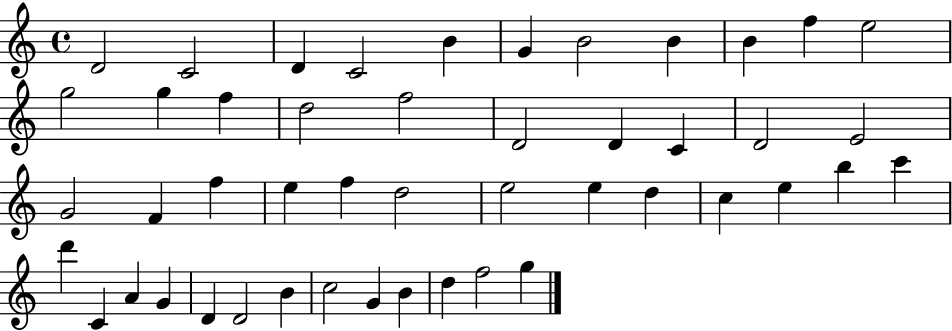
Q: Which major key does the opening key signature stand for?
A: C major